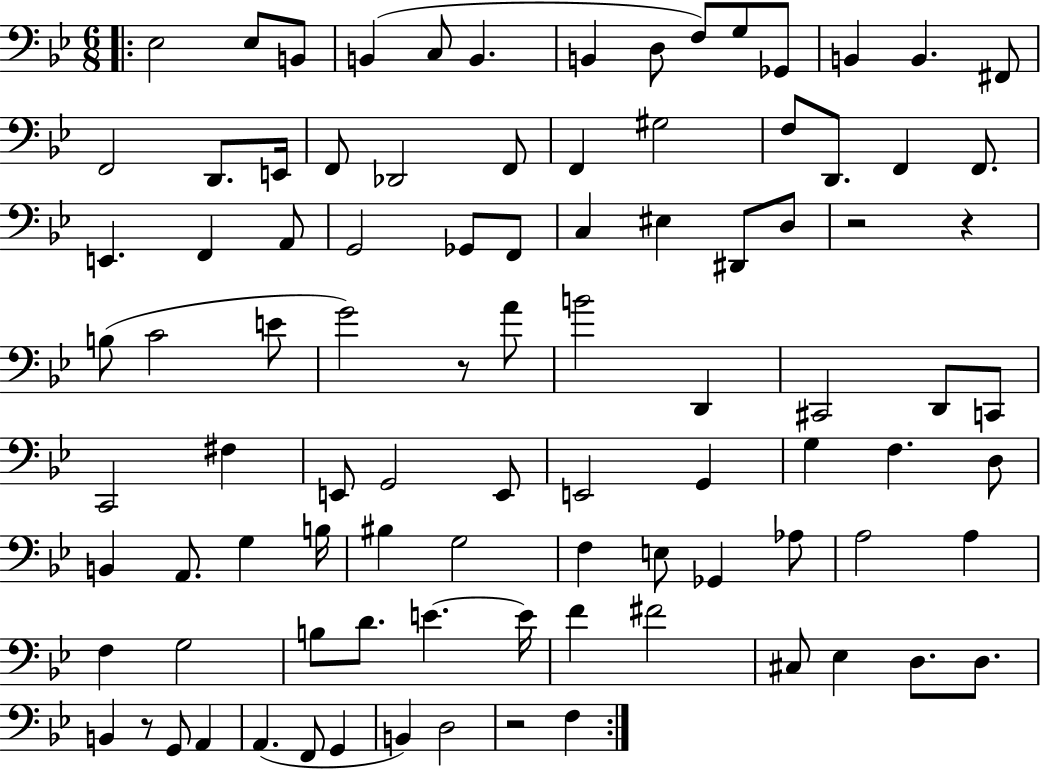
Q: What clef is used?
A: bass